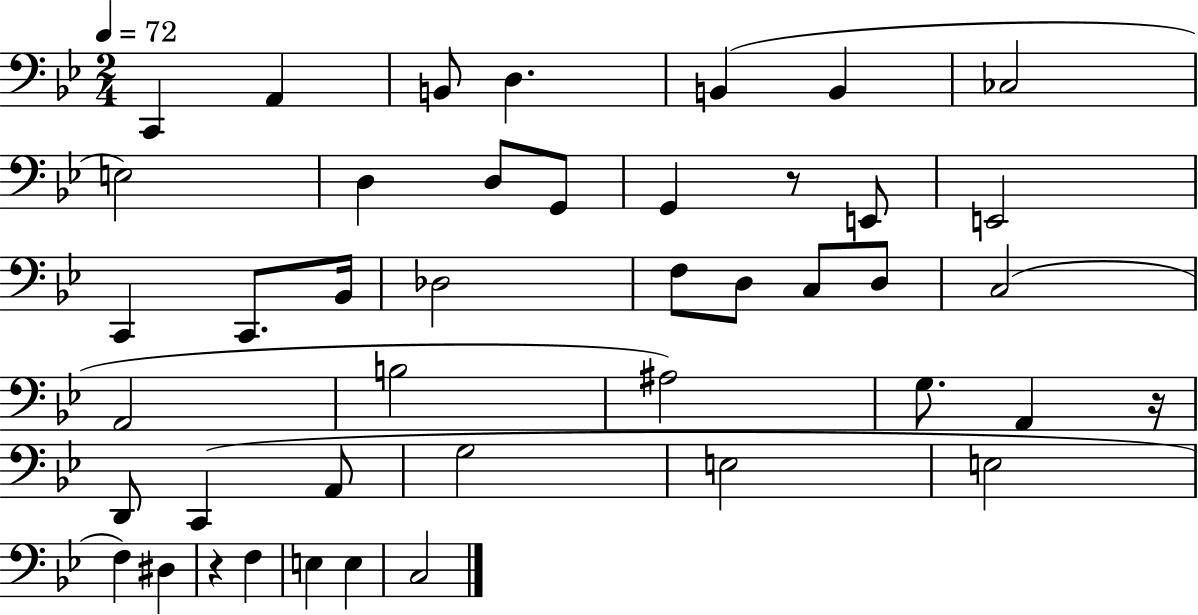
C2/q A2/q B2/e D3/q. B2/q B2/q Cb3/h E3/h D3/q D3/e G2/e G2/q R/e E2/e E2/h C2/q C2/e. Bb2/s Db3/h F3/e D3/e C3/e D3/e C3/h A2/h B3/h A#3/h G3/e. A2/q R/s D2/e C2/q A2/e G3/h E3/h E3/h F3/q D#3/q R/q F3/q E3/q E3/q C3/h